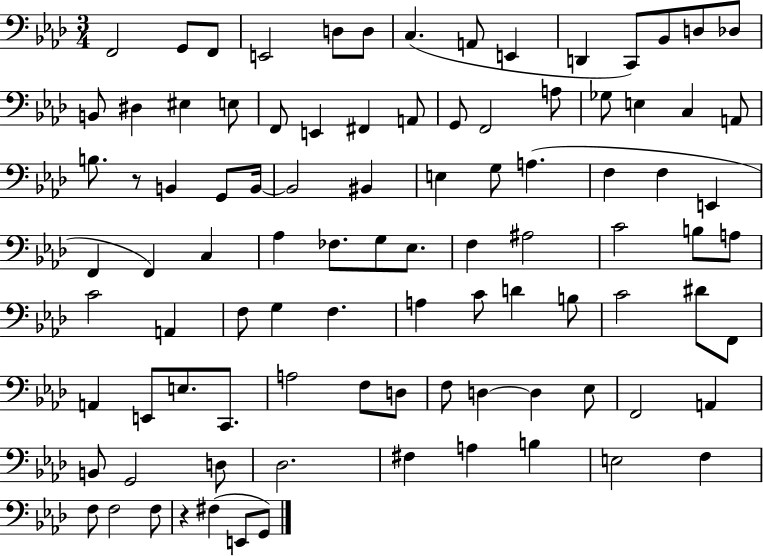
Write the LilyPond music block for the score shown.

{
  \clef bass
  \numericTimeSignature
  \time 3/4
  \key aes \major
  f,2 g,8 f,8 | e,2 d8 d8 | c4.( a,8 e,4 | d,4 c,8) bes,8 d8 des8 | \break b,8 dis4 eis4 e8 | f,8 e,4 fis,4 a,8 | g,8 f,2 a8 | ges8 e4 c4 a,8 | \break b8. r8 b,4 g,8 b,16~ | b,2 bis,4 | e4 g8 a4.( | f4 f4 e,4 | \break f,4 f,4) c4 | aes4 fes8. g8 ees8. | f4 ais2 | c'2 b8 a8 | \break c'2 a,4 | f8 g4 f4. | a4 c'8 d'4 b8 | c'2 dis'8 f,8 | \break a,4 e,8 e8. c,8. | a2 f8 d8 | f8 d4~ d4 ees8 | f,2 a,4 | \break b,8 g,2 d8 | des2. | fis4 a4 b4 | e2 f4 | \break f8 f2 f8 | r4 fis4( e,8 g,8) | \bar "|."
}